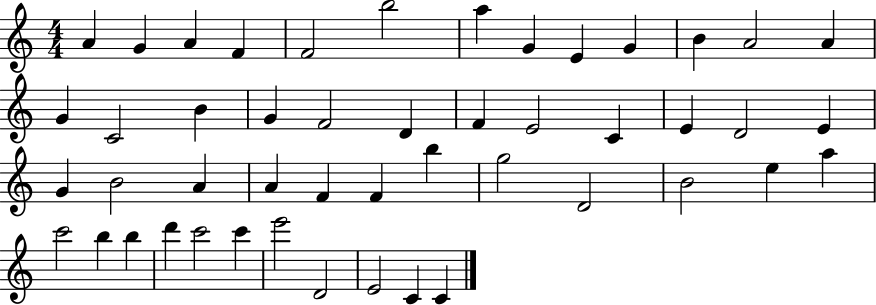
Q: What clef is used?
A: treble